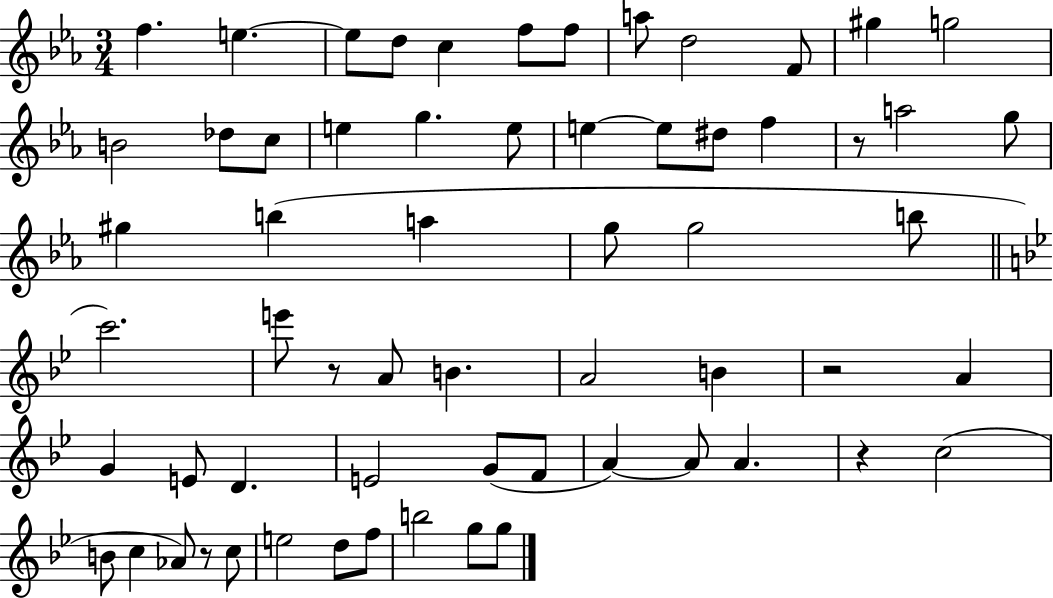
F5/q. E5/q. E5/e D5/e C5/q F5/e F5/e A5/e D5/h F4/e G#5/q G5/h B4/h Db5/e C5/e E5/q G5/q. E5/e E5/q E5/e D#5/e F5/q R/e A5/h G5/e G#5/q B5/q A5/q G5/e G5/h B5/e C6/h. E6/e R/e A4/e B4/q. A4/h B4/q R/h A4/q G4/q E4/e D4/q. E4/h G4/e F4/e A4/q A4/e A4/q. R/q C5/h B4/e C5/q Ab4/e R/e C5/e E5/h D5/e F5/e B5/h G5/e G5/e